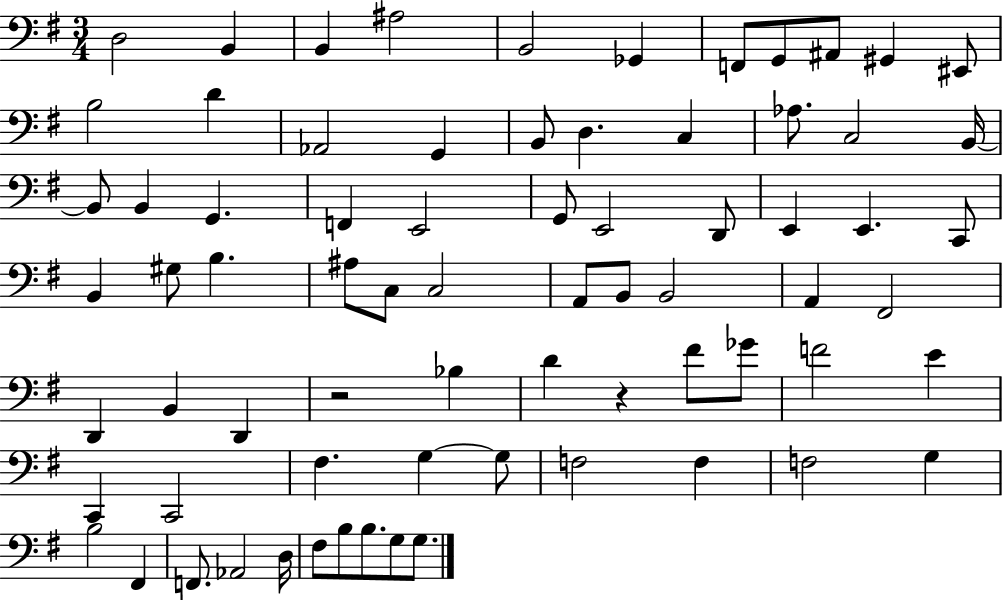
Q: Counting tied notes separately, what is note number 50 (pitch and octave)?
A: Gb4